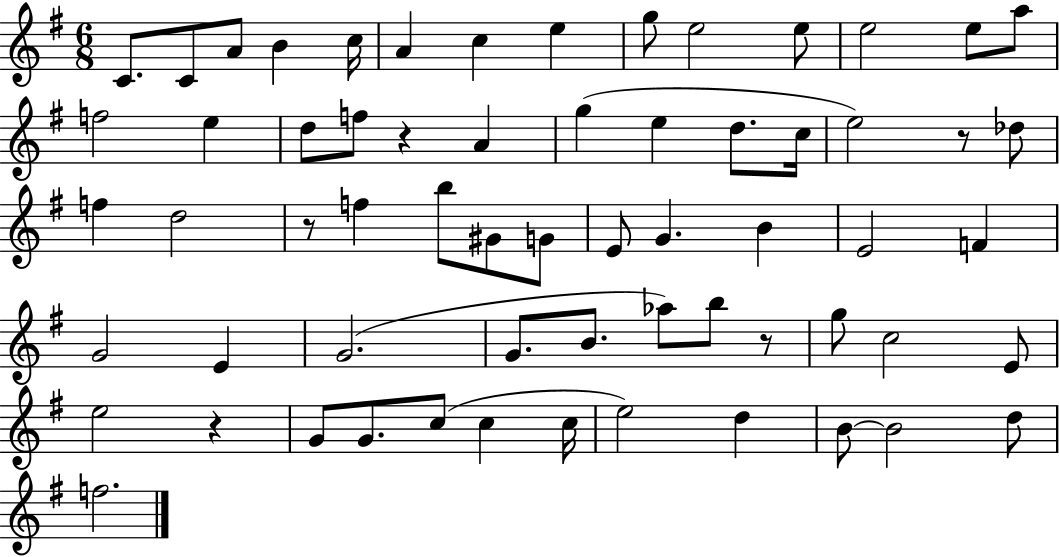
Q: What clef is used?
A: treble